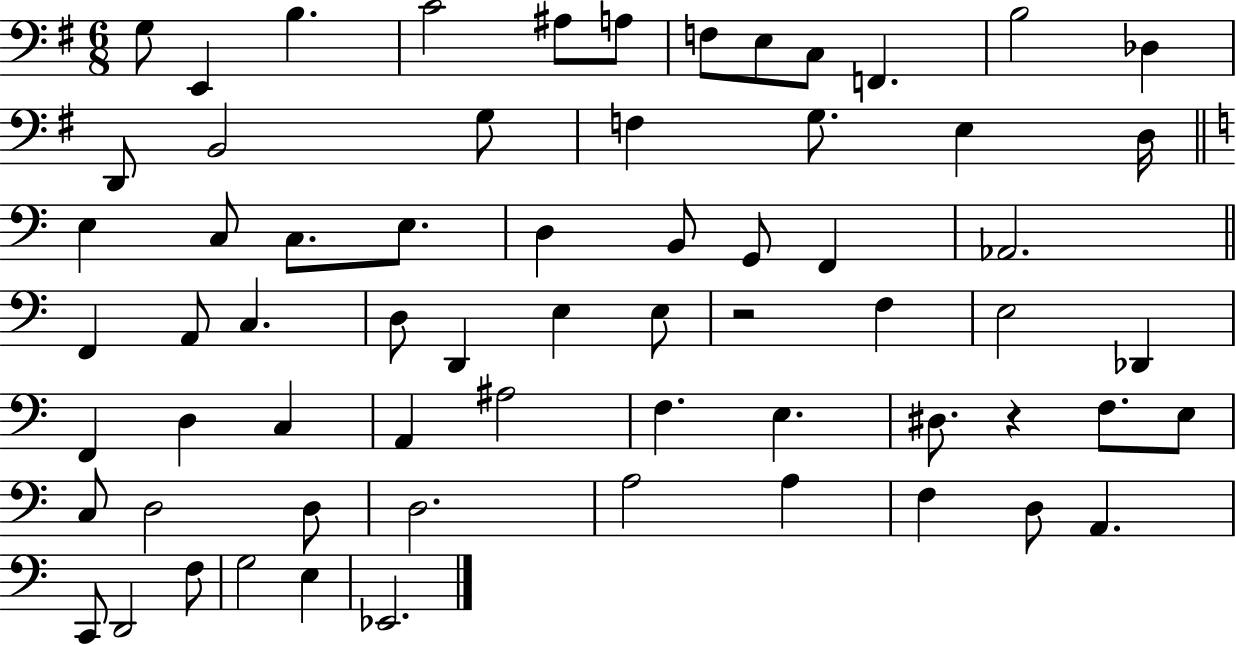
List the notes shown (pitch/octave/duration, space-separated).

G3/e E2/q B3/q. C4/h A#3/e A3/e F3/e E3/e C3/e F2/q. B3/h Db3/q D2/e B2/h G3/e F3/q G3/e. E3/q D3/s E3/q C3/e C3/e. E3/e. D3/q B2/e G2/e F2/q Ab2/h. F2/q A2/e C3/q. D3/e D2/q E3/q E3/e R/h F3/q E3/h Db2/q F2/q D3/q C3/q A2/q A#3/h F3/q. E3/q. D#3/e. R/q F3/e. E3/e C3/e D3/h D3/e D3/h. A3/h A3/q F3/q D3/e A2/q. C2/e D2/h F3/e G3/h E3/q Eb2/h.